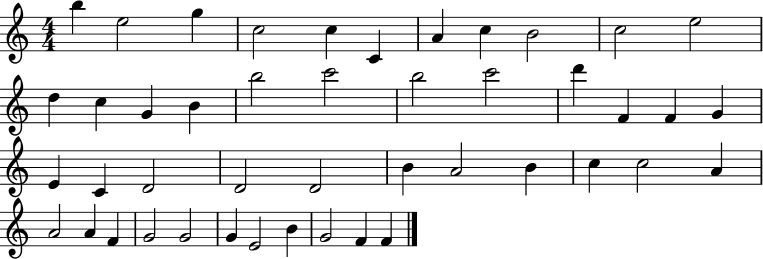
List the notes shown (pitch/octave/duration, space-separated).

B5/q E5/h G5/q C5/h C5/q C4/q A4/q C5/q B4/h C5/h E5/h D5/q C5/q G4/q B4/q B5/h C6/h B5/h C6/h D6/q F4/q F4/q G4/q E4/q C4/q D4/h D4/h D4/h B4/q A4/h B4/q C5/q C5/h A4/q A4/h A4/q F4/q G4/h G4/h G4/q E4/h B4/q G4/h F4/q F4/q